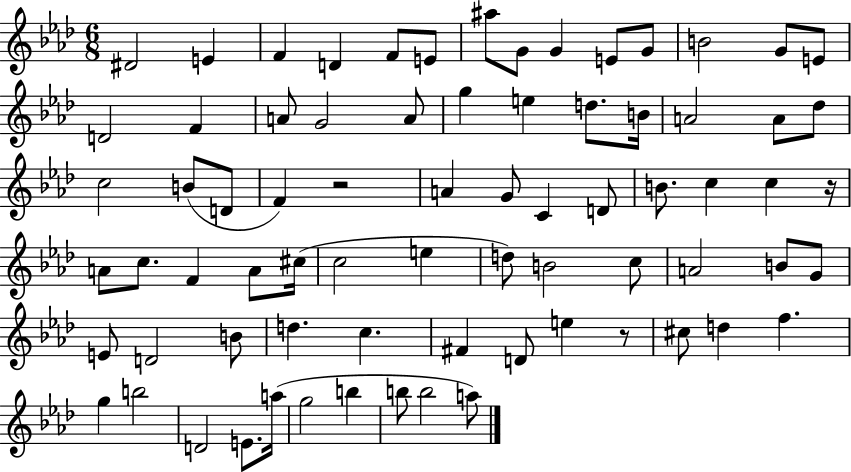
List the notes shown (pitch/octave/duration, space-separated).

D#4/h E4/q F4/q D4/q F4/e E4/e A#5/e G4/e G4/q E4/e G4/e B4/h G4/e E4/e D4/h F4/q A4/e G4/h A4/e G5/q E5/q D5/e. B4/s A4/h A4/e Db5/e C5/h B4/e D4/e F4/q R/h A4/q G4/e C4/q D4/e B4/e. C5/q C5/q R/s A4/e C5/e. F4/q A4/e C#5/s C5/h E5/q D5/e B4/h C5/e A4/h B4/e G4/e E4/e D4/h B4/e D5/q. C5/q. F#4/q D4/e E5/q R/e C#5/e D5/q F5/q. G5/q B5/h D4/h E4/e. A5/s G5/h B5/q B5/e B5/h A5/e